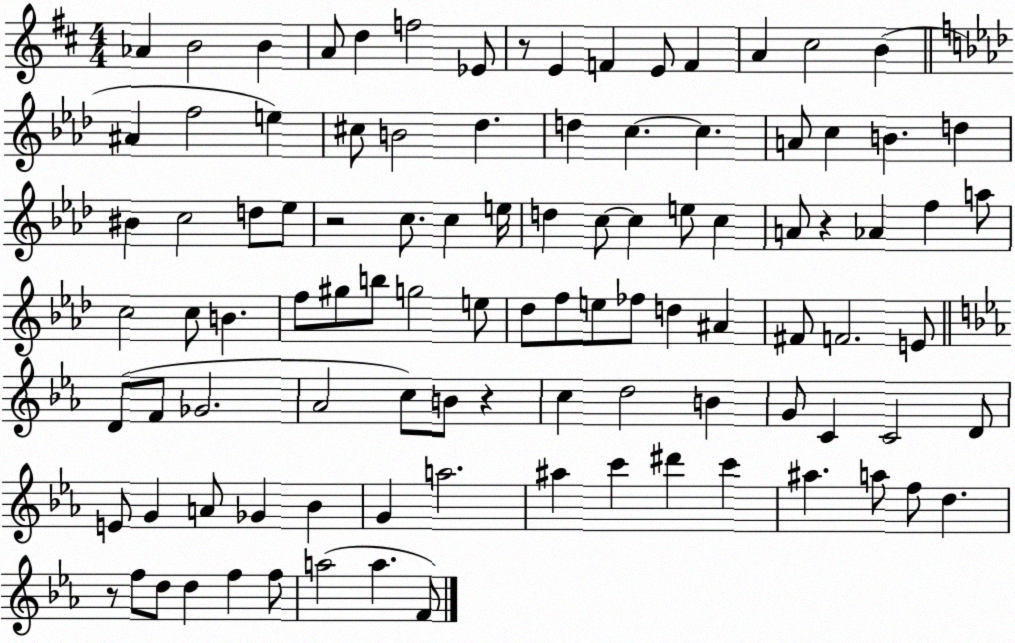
X:1
T:
M:4/4
L:1/8
K:D
_A2 B4 B2 | A d2 =f4 _E | z E2 =F2 E =F2 | A2 c4 (B2 ||
K:Fm
^A2 f4 =e2) | ^c =B4 d3 | =d2 c3- c3 | =A c2 =B3 =d2 |
^B2 c4 =d e | z4 c3/2 c2 =e/2 | =d2 c- c2 =e c2 | =A z2 _A2 f2 =a |
c4 c =B3 | f ^g =b =g4 =e | d f =e _f =d2 ^A2 | ^F =F6 =E ||
K:Eb
(D F _G6 | A4 c) =B z2 | c2 d4 =B2 | G C2 C4 D |
=E G2 =A _G2 B2 | G2 =a6 | ^a2 c'2 ^d'2 c'2 | ^a3 =a f d3 |
z f d d2 f2 f | (=a4 =a3 F) |]